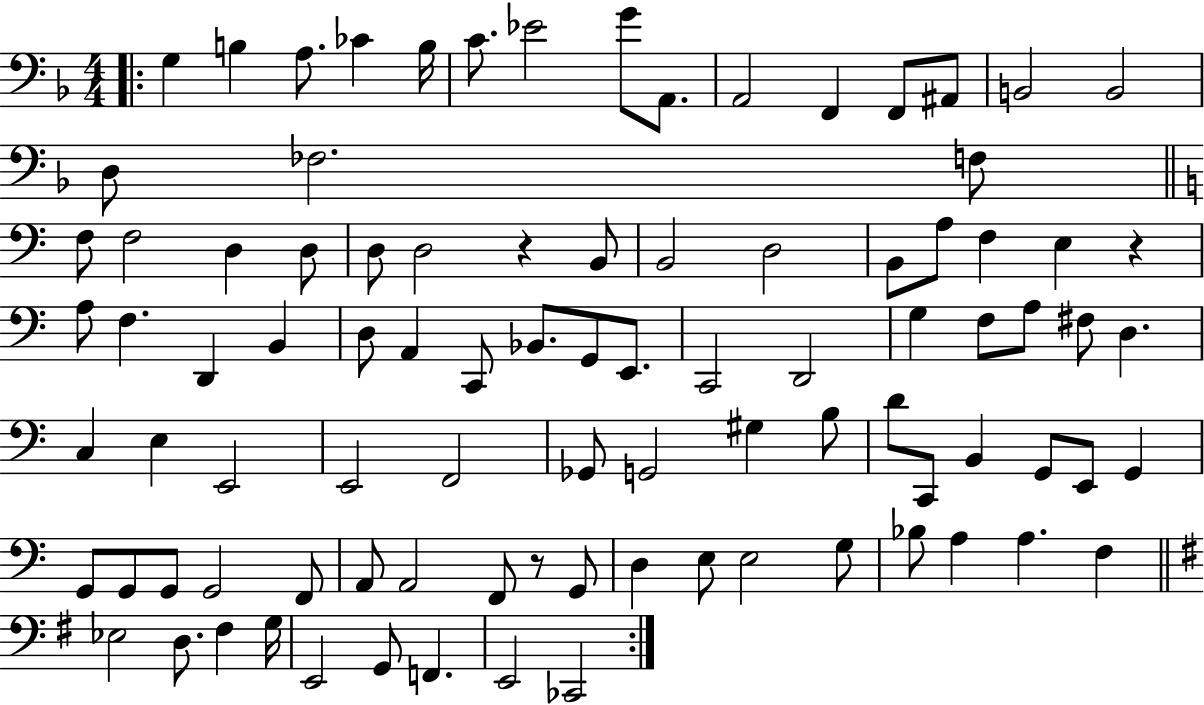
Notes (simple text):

G3/q B3/q A3/e. Cb4/q B3/s C4/e. Eb4/h G4/e A2/e. A2/h F2/q F2/e A#2/e B2/h B2/h D3/e Fb3/h. F3/e F3/e F3/h D3/q D3/e D3/e D3/h R/q B2/e B2/h D3/h B2/e A3/e F3/q E3/q R/q A3/e F3/q. D2/q B2/q D3/e A2/q C2/e Bb2/e. G2/e E2/e. C2/h D2/h G3/q F3/e A3/e F#3/e D3/q. C3/q E3/q E2/h E2/h F2/h Gb2/e G2/h G#3/q B3/e D4/e C2/e B2/q G2/e E2/e G2/q G2/e G2/e G2/e G2/h F2/e A2/e A2/h F2/e R/e G2/e D3/q E3/e E3/h G3/e Bb3/e A3/q A3/q. F3/q Eb3/h D3/e. F#3/q G3/s E2/h G2/e F2/q. E2/h Cb2/h